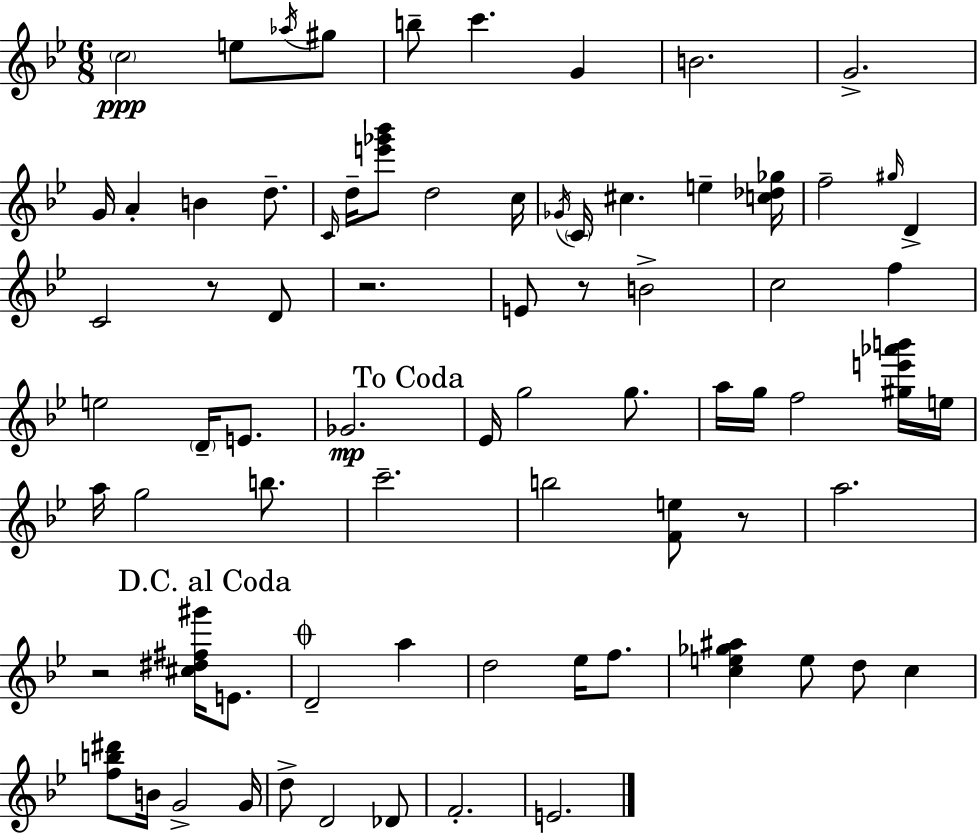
X:1
T:
M:6/8
L:1/8
K:Gm
!ppp!c4 =e {/_a/2} ^g | !tenuto!=b c'3 G2 | =B6 | !accent!G6 |
G/2 .A2 =B2 !tenuto!d3/2 | {C/2} !tenuto!d/2 [=e'_g'b'] d4 c/2 | {/_G/2} C/2 ^c3 !tenuto!=e2 [=c_d_g]/2 | !tenuto!f4 {^g/2} !accent!D2 |
C4 z D | z6 | =E z !accent!=B4 | c4 f2 |
=e4 !tenuto!D/2 =E3/2 | !mp!_G6 "^To Coda"| E/2 g4 g3/2 | a/2 g/2 f4 [^g=e'_a'=b']/2 =e/2 |
a/2 g4 =b3/2 | !tenuto!c'6 | =b4 [F=e] z | a6 |
z4 [^c^d^f^g']/2 =E3/2 "^D.C. al Coda"| !coda!!tenuto!D4 a2 | d4 e/2 f3/2 | [c=e_g^a]2 =e d c2 |
[f=b^d'] =B/2 !accent!G4 G/2 | !accent!d D4 _D | .F6 | =E6 |]